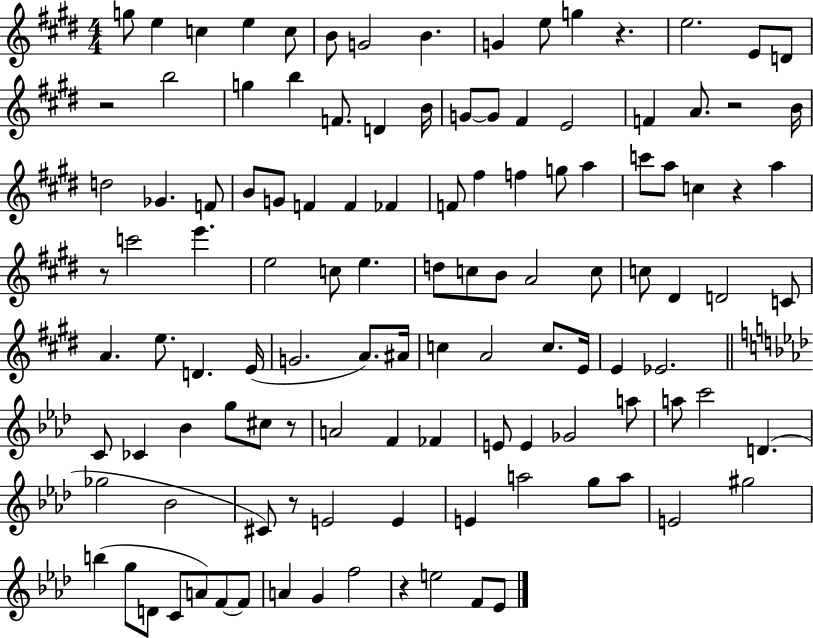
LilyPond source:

{
  \clef treble
  \numericTimeSignature
  \time 4/4
  \key e \major
  g''8 e''4 c''4 e''4 c''8 | b'8 g'2 b'4. | g'4 e''8 g''4 r4. | e''2. e'8 d'8 | \break r2 b''2 | g''4 b''4 f'8. d'4 b'16 | g'8~ g'8 fis'4 e'2 | f'4 a'8. r2 b'16 | \break d''2 ges'4. f'8 | b'8 g'8 f'4 f'4 fes'4 | f'8 fis''4 f''4 g''8 a''4 | c'''8 a''8 c''4 r4 a''4 | \break r8 c'''2 e'''4. | e''2 c''8 e''4. | d''8 c''8 b'8 a'2 c''8 | c''8 dis'4 d'2 c'8 | \break a'4. e''8. d'4. e'16( | g'2. a'8.) ais'16 | c''4 a'2 c''8. e'16 | e'4 ees'2. | \break \bar "||" \break \key f \minor c'8 ces'4 bes'4 g''8 cis''8 r8 | a'2 f'4 fes'4 | e'8 e'4 ges'2 a''8 | a''8 c'''2 d'4.( | \break ges''2 bes'2 | cis'8) r8 e'2 e'4 | e'4 a''2 g''8 a''8 | e'2 gis''2 | \break b''4( g''8 d'8 c'8 a'8) f'8~ f'8 | a'4 g'4 f''2 | r4 e''2 f'8 ees'8 | \bar "|."
}